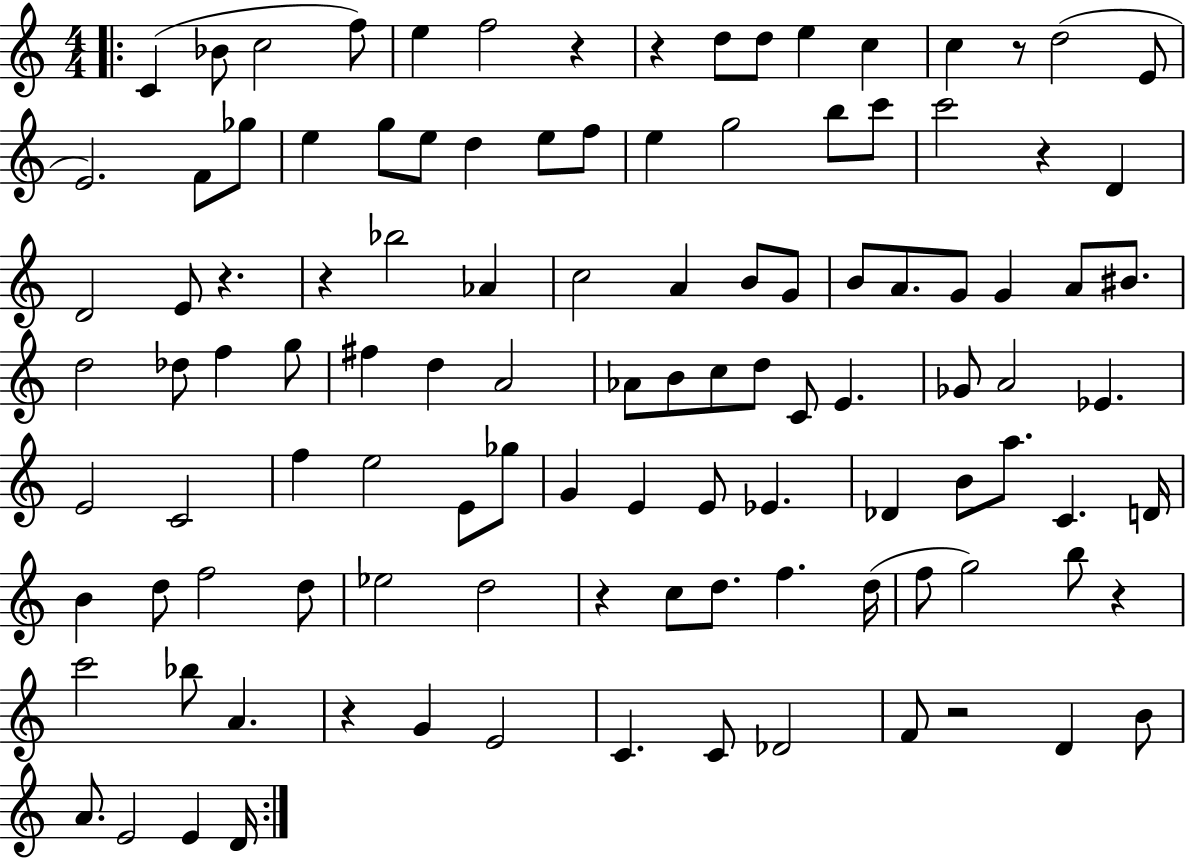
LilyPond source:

{
  \clef treble
  \numericTimeSignature
  \time 4/4
  \key c \major
  \repeat volta 2 { \bar ".|:" c'4( bes'8 c''2 f''8) | e''4 f''2 r4 | r4 d''8 d''8 e''4 c''4 | c''4 r8 d''2( e'8 | \break e'2.) f'8 ges''8 | e''4 g''8 e''8 d''4 e''8 f''8 | e''4 g''2 b''8 c'''8 | c'''2 r4 d'4 | \break d'2 e'8 r4. | r4 bes''2 aes'4 | c''2 a'4 b'8 g'8 | b'8 a'8. g'8 g'4 a'8 bis'8. | \break d''2 des''8 f''4 g''8 | fis''4 d''4 a'2 | aes'8 b'8 c''8 d''8 c'8 e'4. | ges'8 a'2 ees'4. | \break e'2 c'2 | f''4 e''2 e'8 ges''8 | g'4 e'4 e'8 ees'4. | des'4 b'8 a''8. c'4. d'16 | \break b'4 d''8 f''2 d''8 | ees''2 d''2 | r4 c''8 d''8. f''4. d''16( | f''8 g''2) b''8 r4 | \break c'''2 bes''8 a'4. | r4 g'4 e'2 | c'4. c'8 des'2 | f'8 r2 d'4 b'8 | \break a'8. e'2 e'4 d'16 | }
}